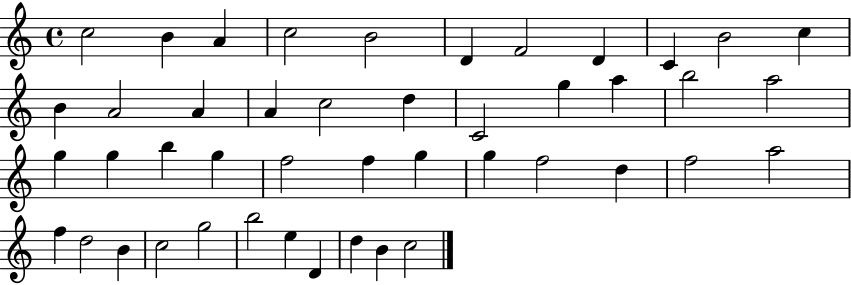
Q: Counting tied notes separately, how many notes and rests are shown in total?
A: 45